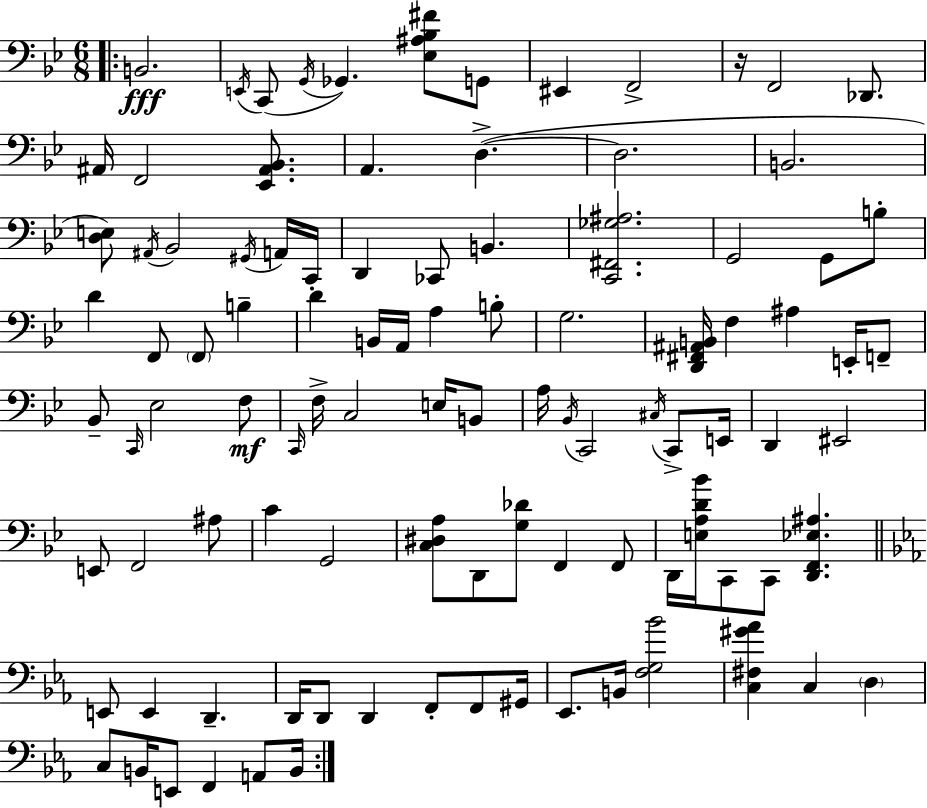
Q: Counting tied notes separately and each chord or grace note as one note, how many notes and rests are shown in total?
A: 100